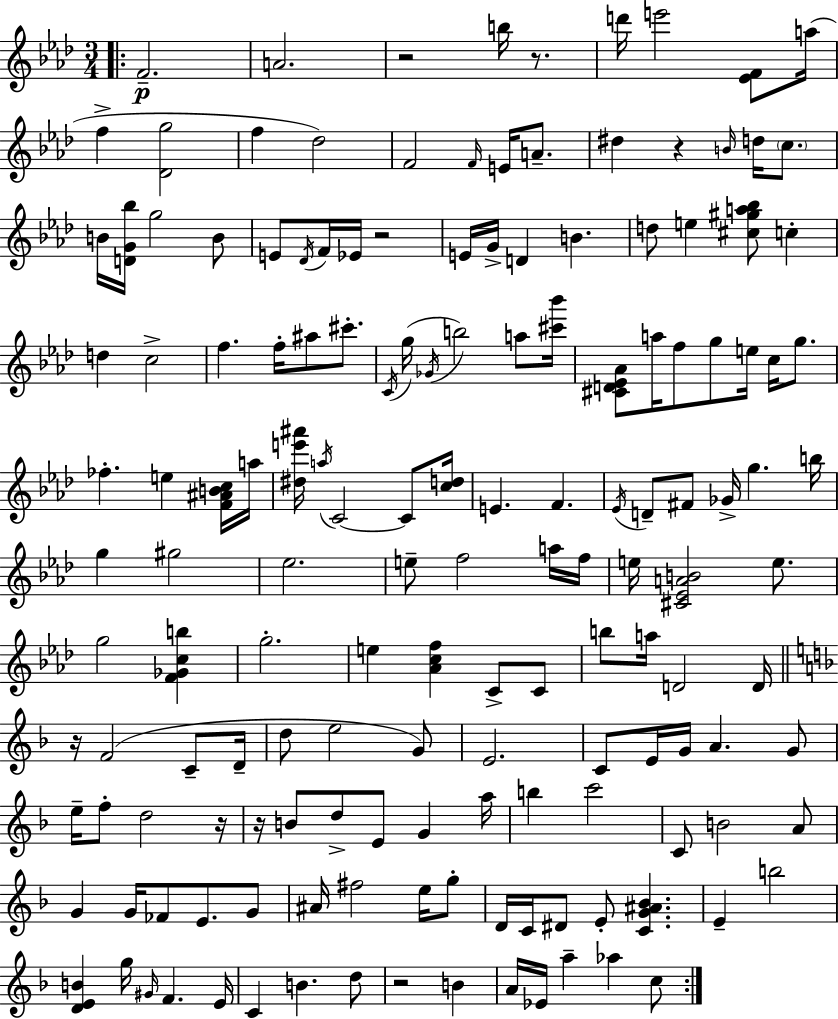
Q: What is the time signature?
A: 3/4